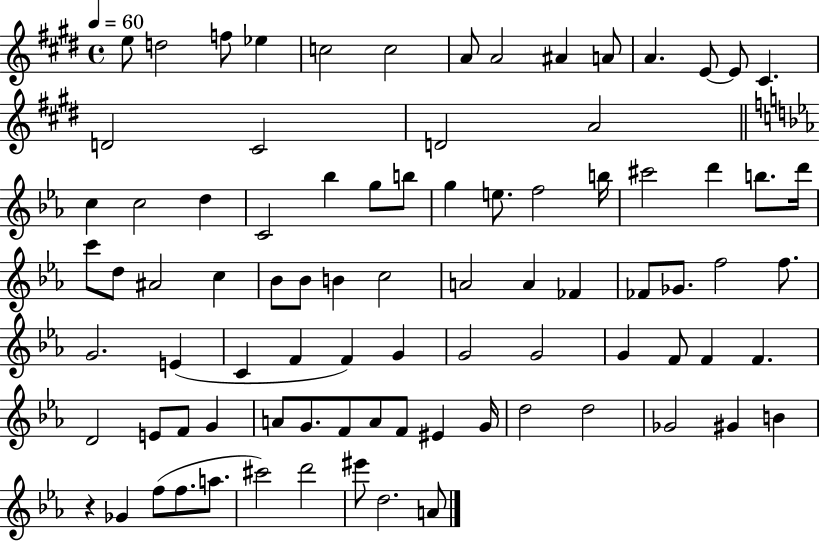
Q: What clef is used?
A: treble